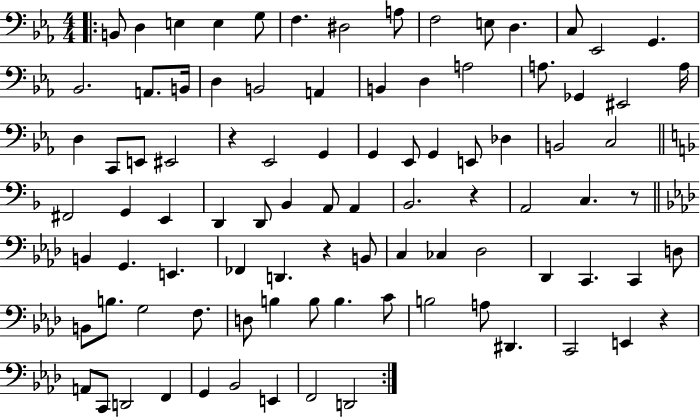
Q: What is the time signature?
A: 4/4